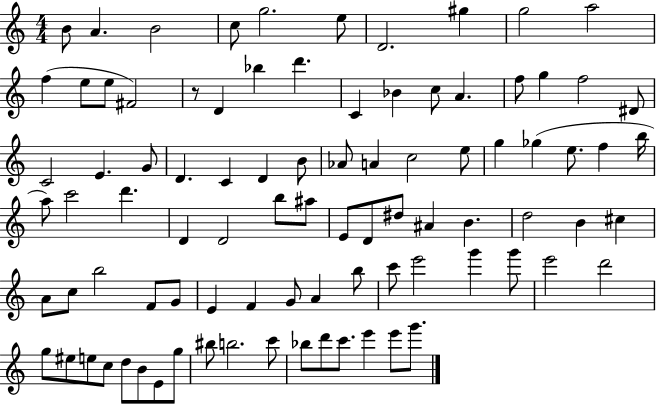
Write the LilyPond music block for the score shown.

{
  \clef treble
  \numericTimeSignature
  \time 4/4
  \key c \major
  b'8 a'4. b'2 | c''8 g''2. e''8 | d'2. gis''4 | g''2 a''2 | \break f''4( e''8 e''8 fis'2) | r8 d'4 bes''4 d'''4. | c'4 bes'4 c''8 a'4. | f''8 g''4 f''2 dis'8 | \break c'2 e'4. g'8 | d'4. c'4 d'4 b'8 | aes'8 a'4 c''2 e''8 | g''4 ges''4( e''8. f''4 b''16 | \break a''8) c'''2 d'''4. | d'4 d'2 b''8 ais''8 | e'8 d'8 dis''8 ais'4 b'4. | d''2 b'4 cis''4 | \break a'8 c''8 b''2 f'8 g'8 | e'4 f'4 g'8 a'4 b''8 | c'''8 e'''2 g'''4 g'''8 | e'''2 d'''2 | \break g''8 eis''8 e''8 c''8 d''8 b'8 e'8 g''8 | bis''8 b''2. c'''8 | bes''8 d'''8 c'''8. e'''4 e'''8 g'''8. | \bar "|."
}